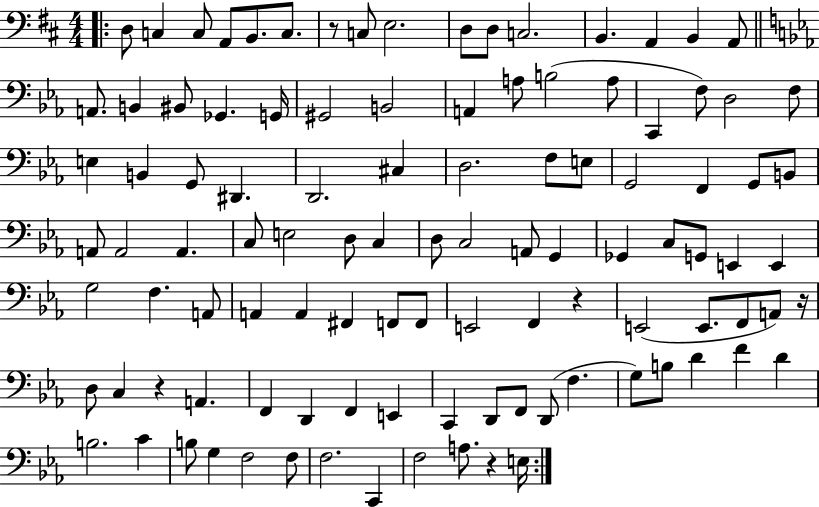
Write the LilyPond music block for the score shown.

{
  \clef bass
  \numericTimeSignature
  \time 4/4
  \key d \major
  \repeat volta 2 { \bar ".|:" d8 c4 c8 a,8 b,8. c8. | r8 c8 e2. | d8 d8 c2. | b,4. a,4 b,4 a,8 | \break \bar "||" \break \key ees \major a,8. b,4 bis,8 ges,4. g,16 | gis,2 b,2 | a,4 a8 b2( a8 | c,4 f8) d2 f8 | \break e4 b,4 g,8 dis,4. | d,2. cis4 | d2. f8 e8 | g,2 f,4 g,8 b,8 | \break a,8 a,2 a,4. | c8 e2 d8 c4 | d8 c2 a,8 g,4 | ges,4 c8 g,8 e,4 e,4 | \break g2 f4. a,8 | a,4 a,4 fis,4 f,8 f,8 | e,2 f,4 r4 | e,2( e,8. f,8 a,8) r16 | \break d8 c4 r4 a,4. | f,4 d,4 f,4 e,4 | c,4 d,8 f,8 d,8( f4. | g8) b8 d'4 f'4 d'4 | \break b2. c'4 | b8 g4 f2 f8 | f2. c,4 | f2 a8. r4 e16 | \break }
}